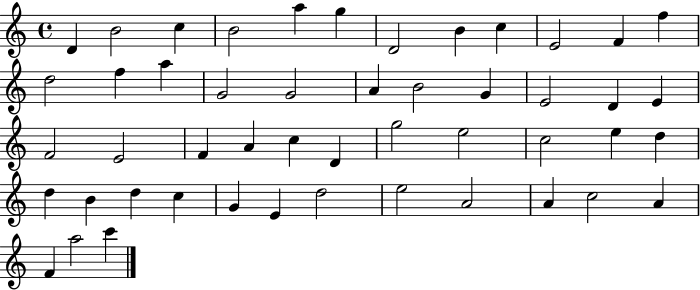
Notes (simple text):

D4/q B4/h C5/q B4/h A5/q G5/q D4/h B4/q C5/q E4/h F4/q F5/q D5/h F5/q A5/q G4/h G4/h A4/q B4/h G4/q E4/h D4/q E4/q F4/h E4/h F4/q A4/q C5/q D4/q G5/h E5/h C5/h E5/q D5/q D5/q B4/q D5/q C5/q G4/q E4/q D5/h E5/h A4/h A4/q C5/h A4/q F4/q A5/h C6/q